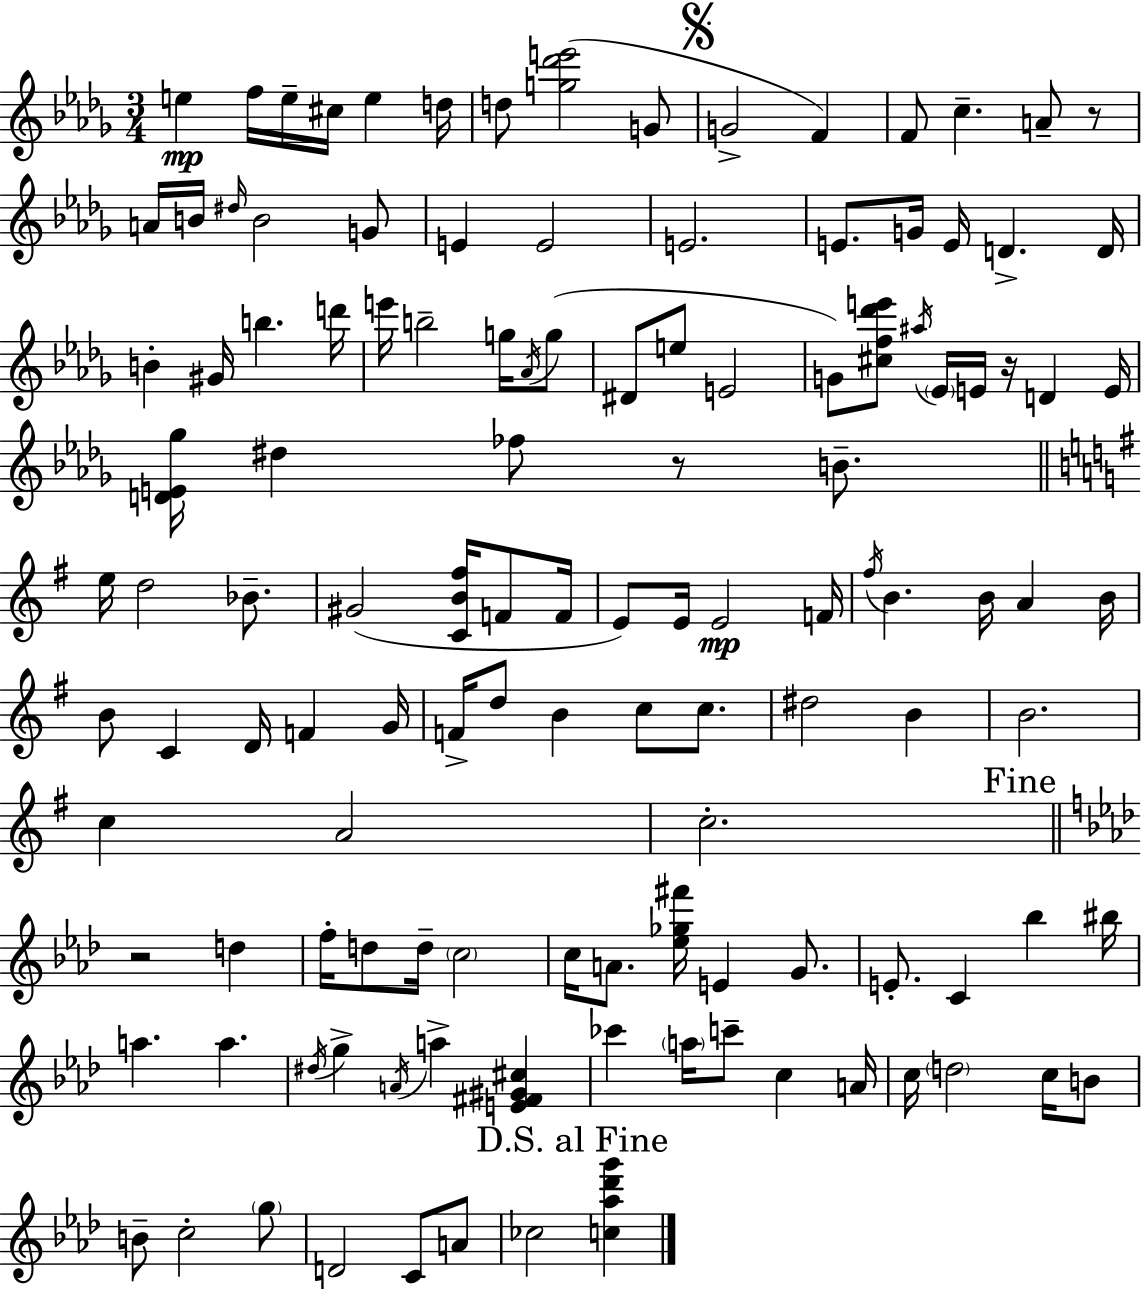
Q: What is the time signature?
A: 3/4